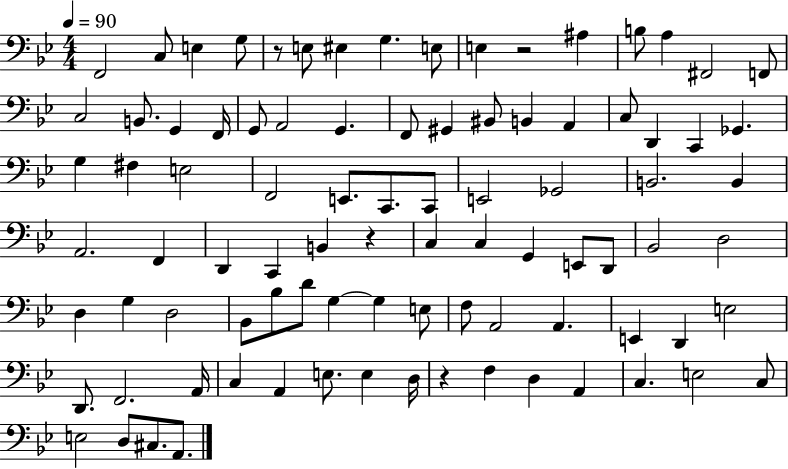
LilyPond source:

{
  \clef bass
  \numericTimeSignature
  \time 4/4
  \key bes \major
  \tempo 4 = 90
  f,2 c8 e4 g8 | r8 e8 eis4 g4. e8 | e4 r2 ais4 | b8 a4 fis,2 f,8 | \break c2 b,8. g,4 f,16 | g,8 a,2 g,4. | f,8 gis,4 bis,8 b,4 a,4 | c8 d,4 c,4 ges,4. | \break g4 fis4 e2 | f,2 e,8. c,8. c,8 | e,2 ges,2 | b,2. b,4 | \break a,2. f,4 | d,4 c,4 b,4 r4 | c4 c4 g,4 e,8 d,8 | bes,2 d2 | \break d4 g4 d2 | bes,8 bes8 d'8 g4~ g4 e8 | f8 a,2 a,4. | e,4 d,4 e2 | \break d,8. f,2. a,16 | c4 a,4 e8. e4 d16 | r4 f4 d4 a,4 | c4. e2 c8 | \break e2 d8 cis8. a,8. | \bar "|."
}